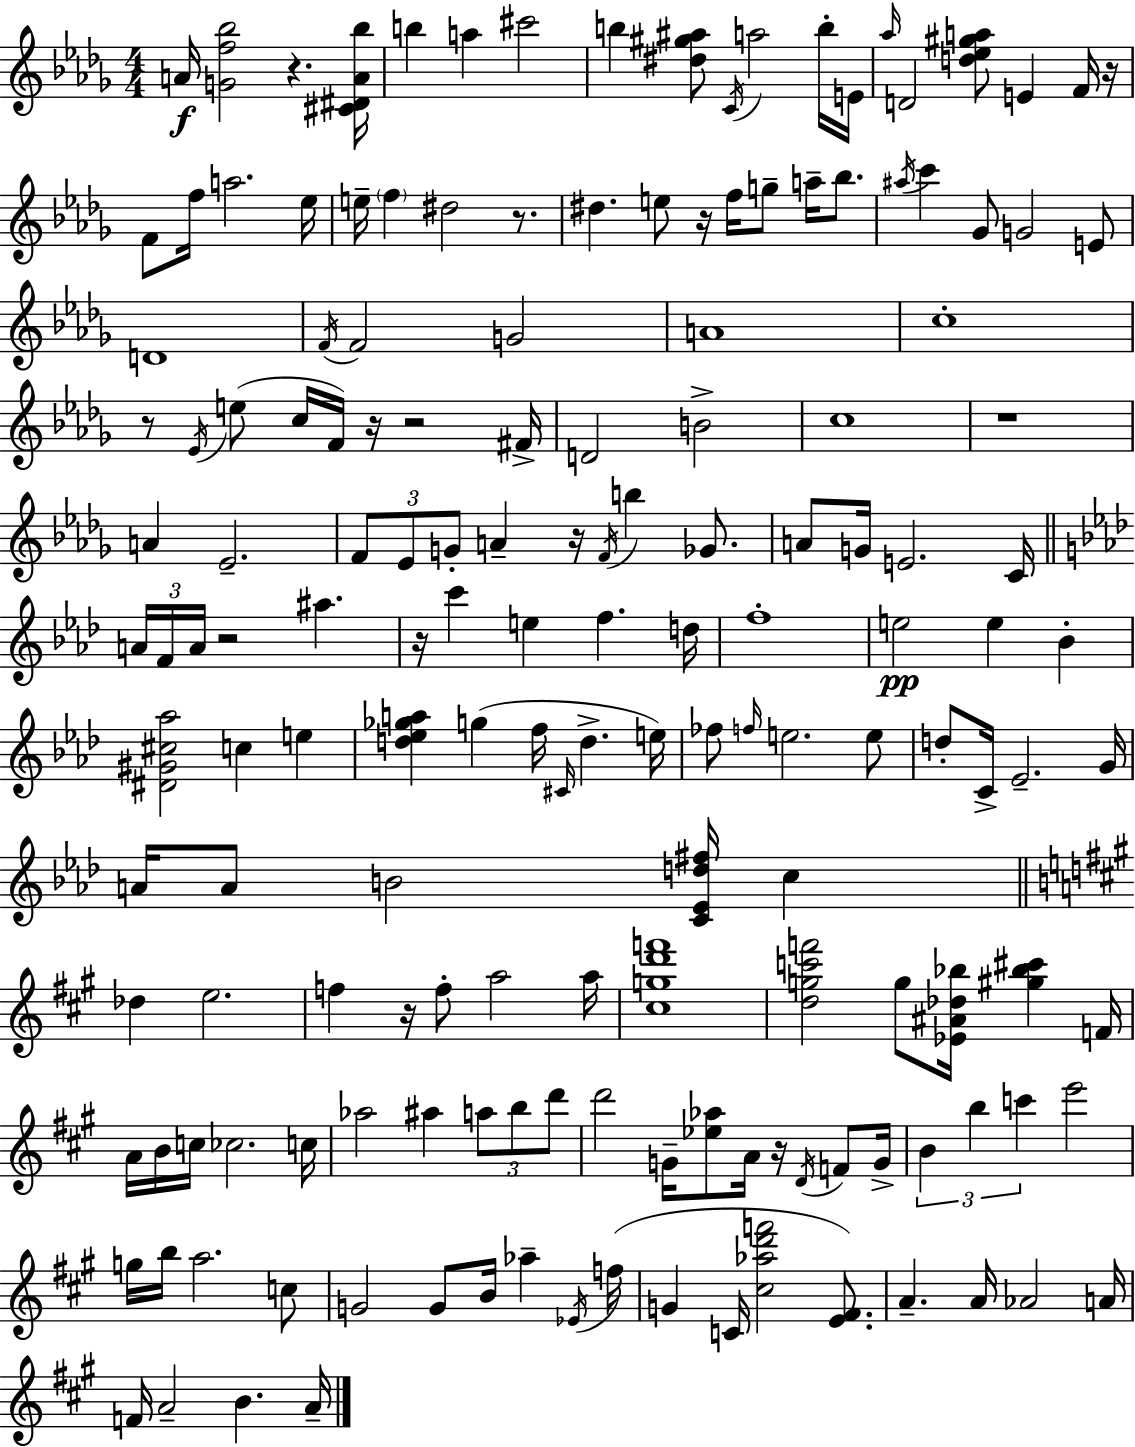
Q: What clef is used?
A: treble